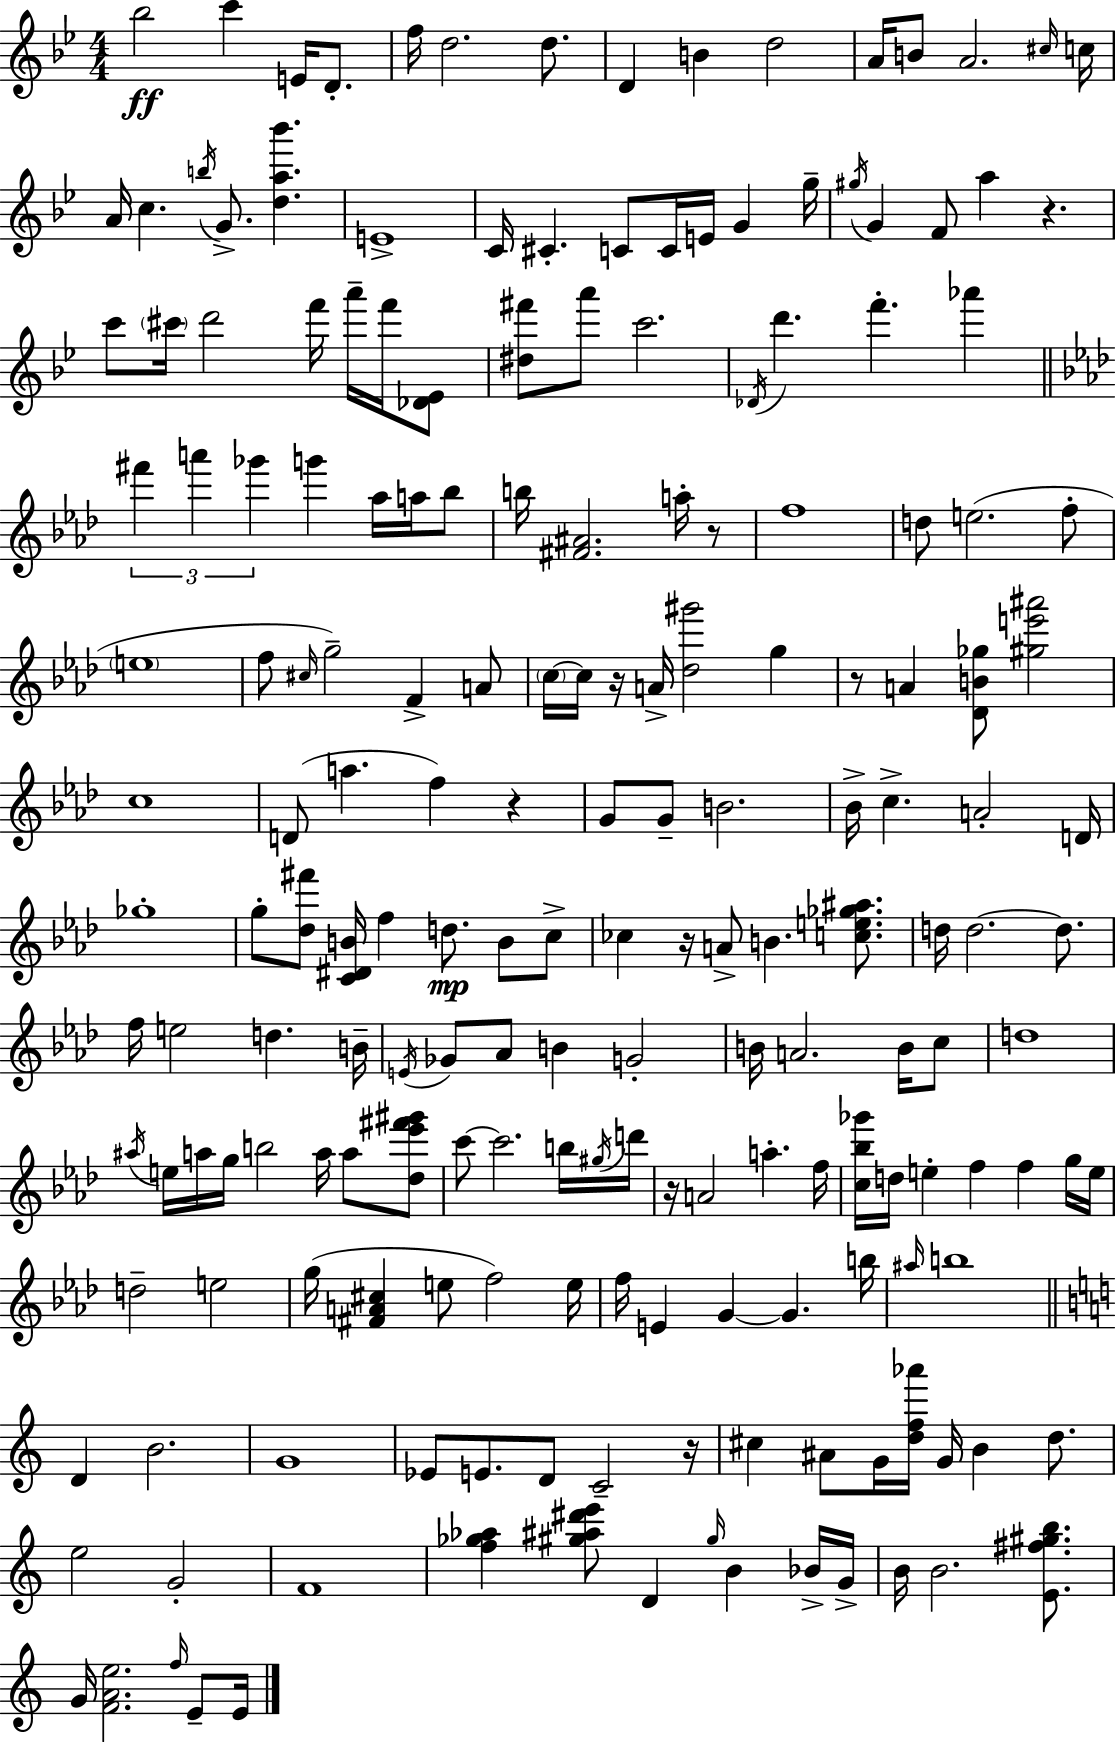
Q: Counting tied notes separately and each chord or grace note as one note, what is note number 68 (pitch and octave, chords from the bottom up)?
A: C5